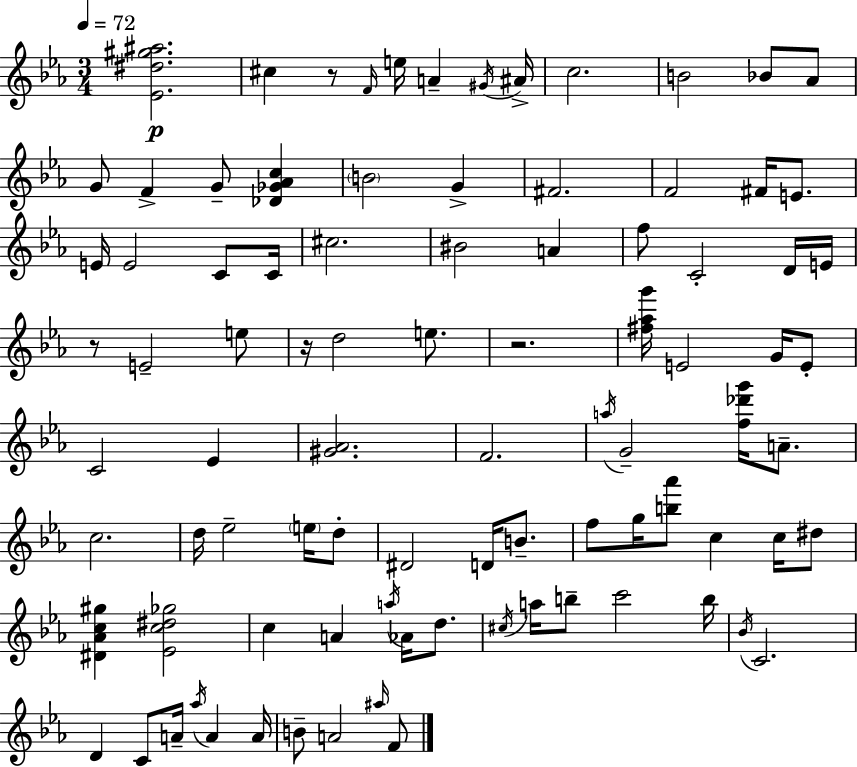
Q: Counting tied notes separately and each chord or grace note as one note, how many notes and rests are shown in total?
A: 90